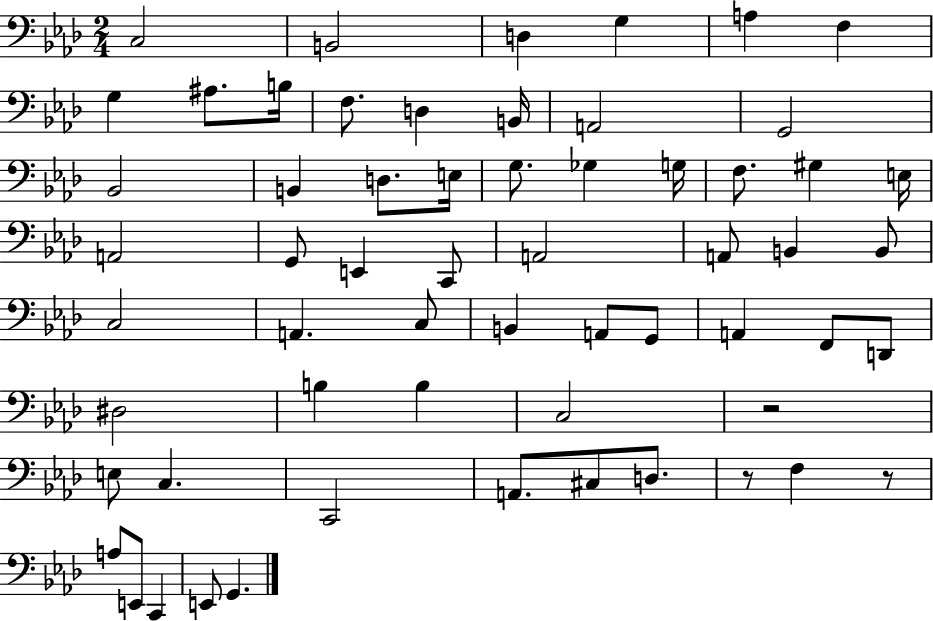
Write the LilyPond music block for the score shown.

{
  \clef bass
  \numericTimeSignature
  \time 2/4
  \key aes \major
  c2 | b,2 | d4 g4 | a4 f4 | \break g4 ais8. b16 | f8. d4 b,16 | a,2 | g,2 | \break bes,2 | b,4 d8. e16 | g8. ges4 g16 | f8. gis4 e16 | \break a,2 | g,8 e,4 c,8 | a,2 | a,8 b,4 b,8 | \break c2 | a,4. c8 | b,4 a,8 g,8 | a,4 f,8 d,8 | \break dis2 | b4 b4 | c2 | r2 | \break e8 c4. | c,2 | a,8. cis8 d8. | r8 f4 r8 | \break a8 e,8 c,4 | e,8 g,4. | \bar "|."
}